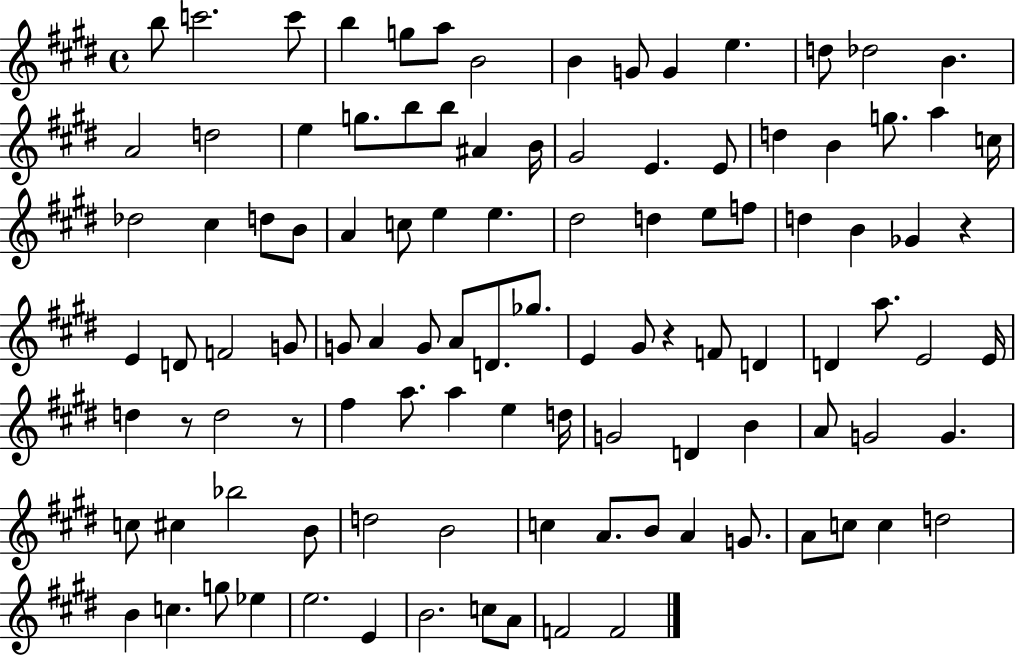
X:1
T:
M:C
L:1/8
K:E
b =c'6 =c' | b2 =g a B4 | B2 =G =G2 e3 | =d _d4 B3 |
A4 =d4 | e2 =g3/2 b b ^A2 B/2 | G4 E3 E | =d2 B2 =g3/2 a2 =c/2 |
_d4 c2 =d B | A2 =c e2 e3 | d4 =d2 e =f | =d2 B2 _G2 z2 |
E2 =D =F4 =G | =G A2 =G A =D3/2 _g3/2 | E2 G z2 =F =D2 | =D2 a3/2 E4 E/2 |
=d2 z =d4 z | f2 a3/2 a2 e2 =d/2 | =G4 =D2 B2 | A =G4 =G3 |
=c ^c2 _b4 =B | =d4 B4 | =c2 A3/2 B A2 =G3/2 | A =c =c2 =d4 |
B2 =c3 =g _e2 | e6 E2 | B6 =c A | =F4 =F4 |]